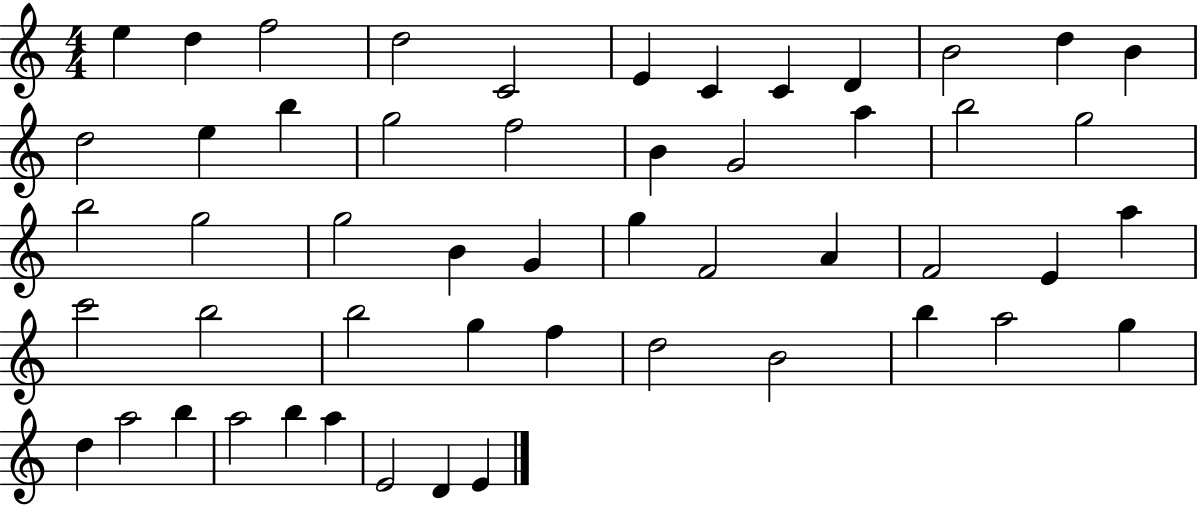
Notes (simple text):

E5/q D5/q F5/h D5/h C4/h E4/q C4/q C4/q D4/q B4/h D5/q B4/q D5/h E5/q B5/q G5/h F5/h B4/q G4/h A5/q B5/h G5/h B5/h G5/h G5/h B4/q G4/q G5/q F4/h A4/q F4/h E4/q A5/q C6/h B5/h B5/h G5/q F5/q D5/h B4/h B5/q A5/h G5/q D5/q A5/h B5/q A5/h B5/q A5/q E4/h D4/q E4/q